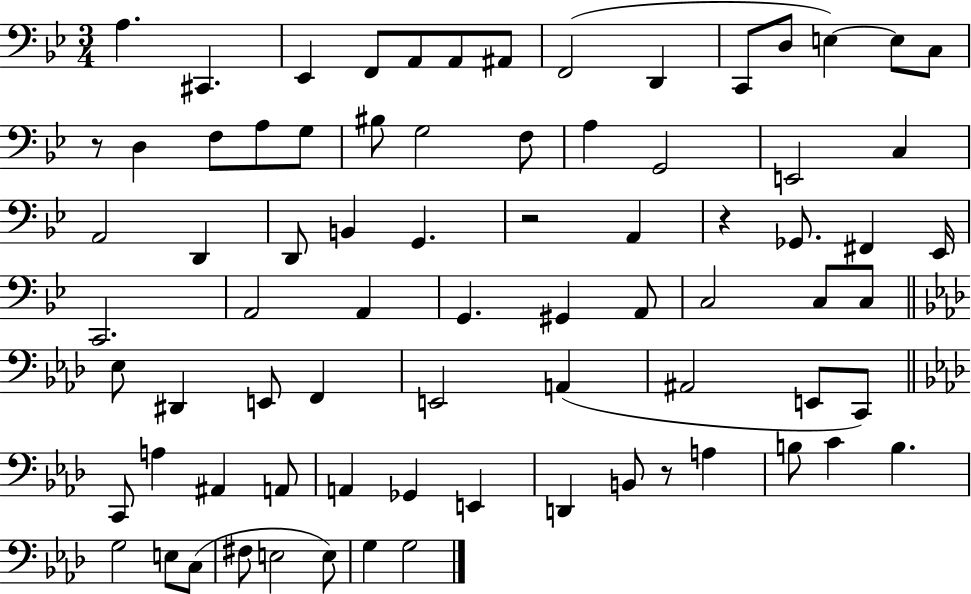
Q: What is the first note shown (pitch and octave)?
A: A3